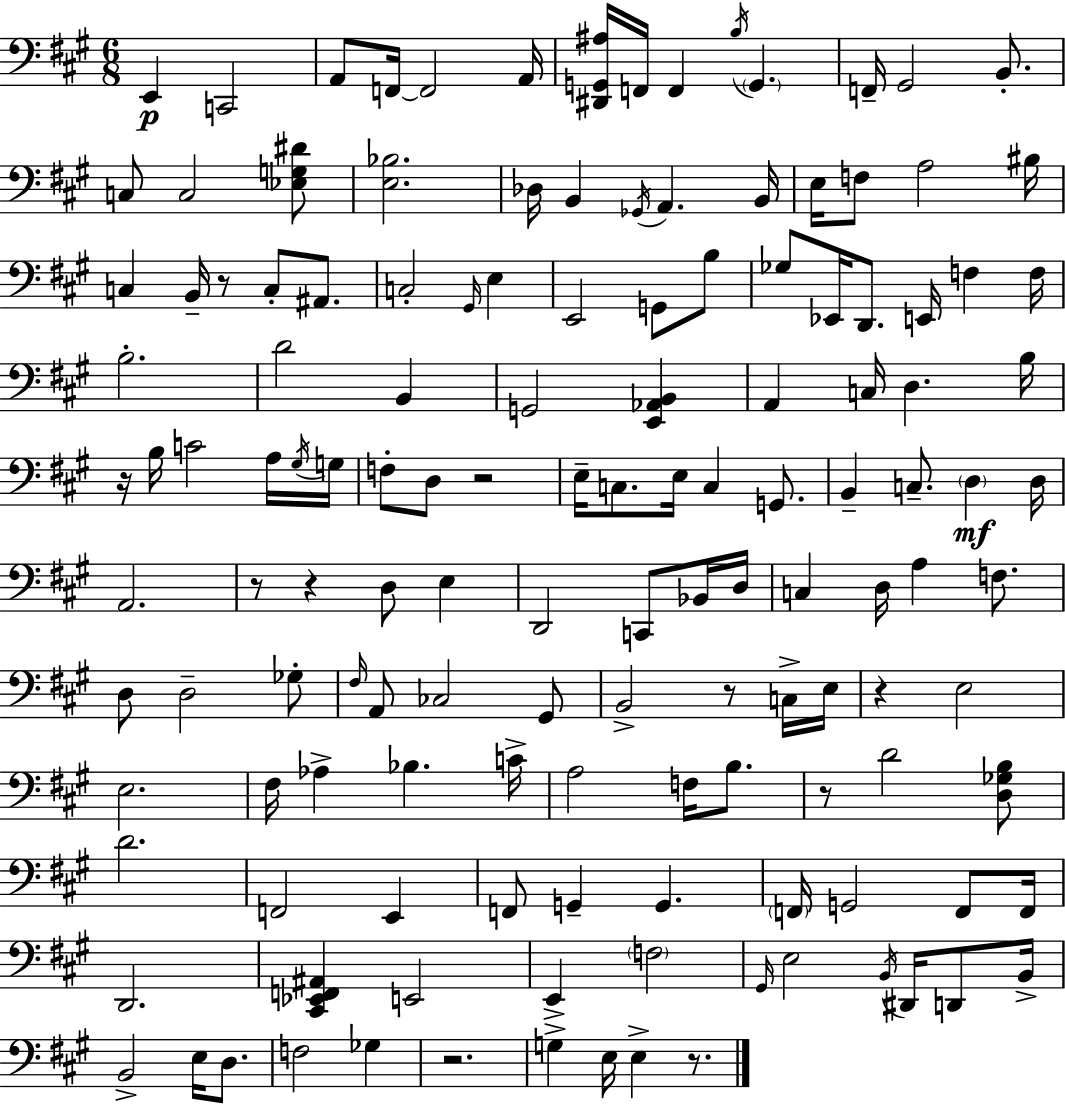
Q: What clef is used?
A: bass